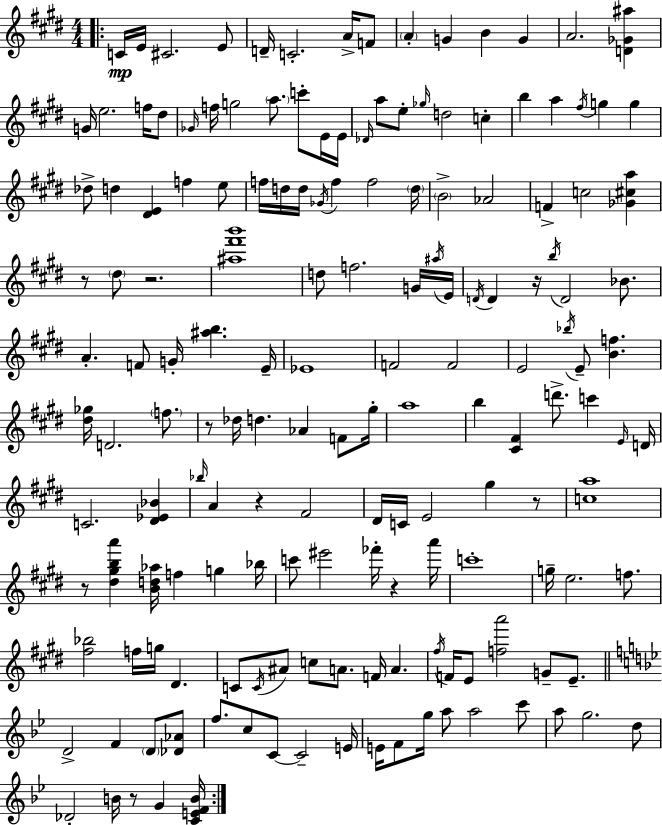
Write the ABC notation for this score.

X:1
T:
M:4/4
L:1/8
K:E
|: !mp!=C/2 E/2 ^C6 E | !tenuto!=D/2 .=C6 !accent!A/2 =F | .A2 =G2 B2 =G2 | A6 [=D_G^a]2 |
=G/2 e6 =f/2 d | {_G/2} =f/2 =g4 a3/2 .=c' E/2 E/2 | {_D/2} a .e {_g/2} =d4 .=c2 | b2 a2 {/f/2} =g2 =g2 |
!accent!_d =d2 [^DE]2 =f2 e | =f/2 =d/2 =d/2 {/_G/2} =f2 =f4 =d/2 | !accent!B4 _A4 | !accent!=F2 =c4 [_G^ca]2 |
z d z6 | [^af'b']8 | =d =f6 =G/2 {/^a/2} E/2 | {/=D/2} =D2 z/2 {/b/2} =D4 _B3/2 |
.A3 =F .=G/2 [^ab]3 !tenuto!E/2 | _E8 | =F4 =F4 | E4 {/_b/2} !tenuto!E [=B=f]3 |
[d_g]/2 =D6 =f3/2 | z _d/2 =d3 _A2 =F .g/2 | a8 | b2 [CF]2 !accent!=d'3/2 =c'2 {E/2} =D/2 |
=C6 [D_E_B]2 | {_b/2} A2 z2 F4 | D/2 =C/2 E4 g2 z | [=ca]8 |
z [dgba']2 [B=d_a]/2 =f2 =g2 _b/2 | =c' ^e'4 ._f'/2 z2 a'/2 | .=c'8 | !tenuto!=g/2 e6 =f3/2 |
[f_b]4 =f/2 =g/2 D3 | =C {/=C/2} ^A =c =A3/2 =F/2 =A3 | {/f/2} =F/2 E [=fa']4 !tenuto!=G !tenuto!E3/2 ||
K:Bb
!accent!D4 F2 D [_D_A] | f3/2 c C- !tenuto!C4 =E/2 | =E/2 F g/2 a a4 c' | a g6 d |
._D4 =B/2 z G2 [C=EF=B]/2 :|